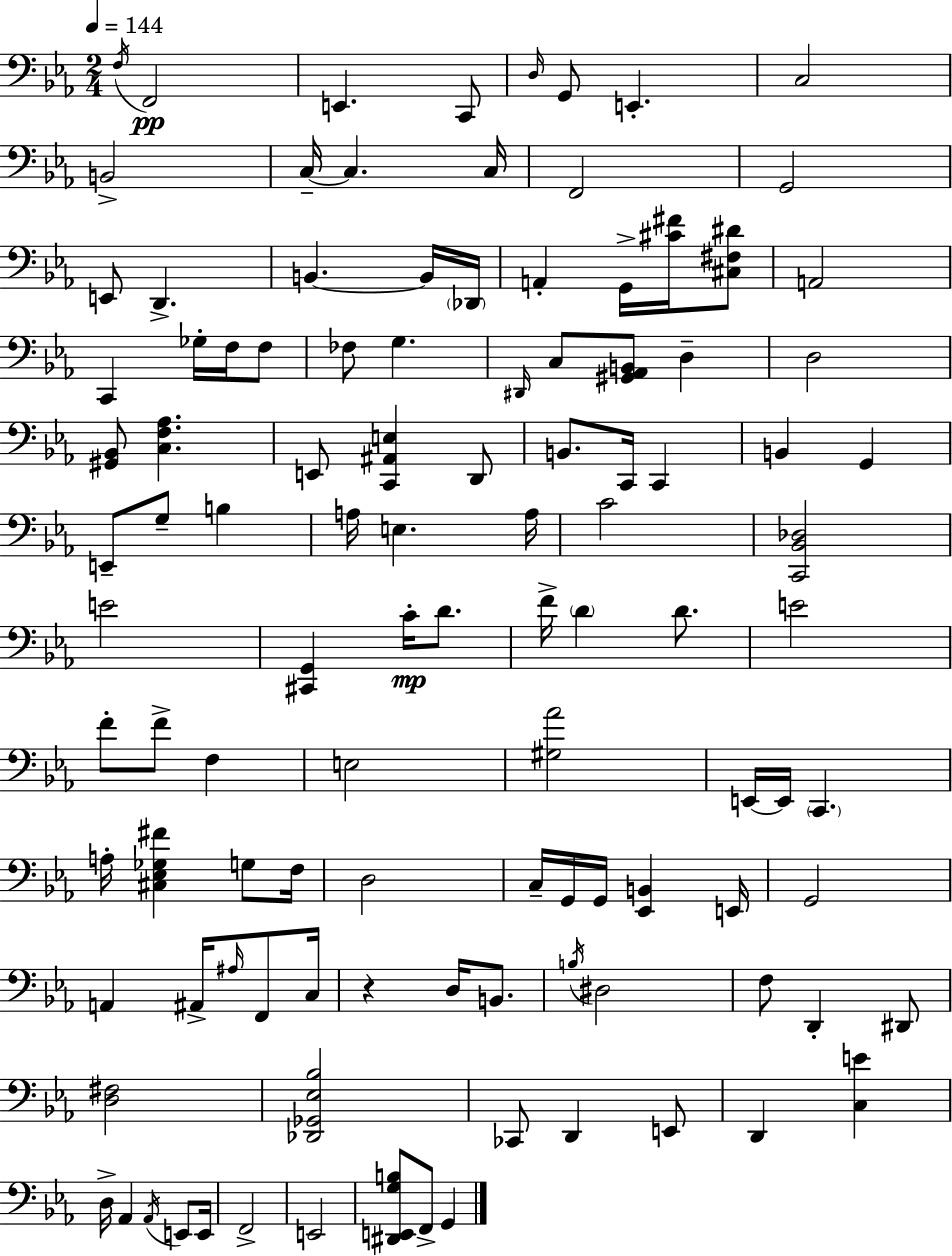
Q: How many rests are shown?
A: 1